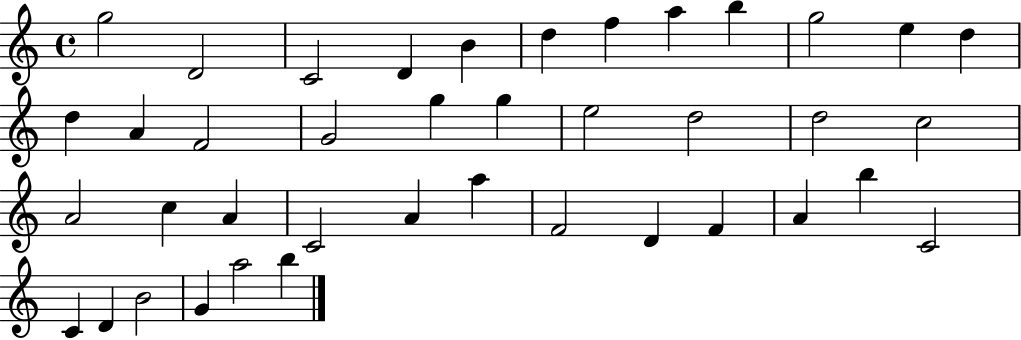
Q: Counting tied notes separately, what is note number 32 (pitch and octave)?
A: A4